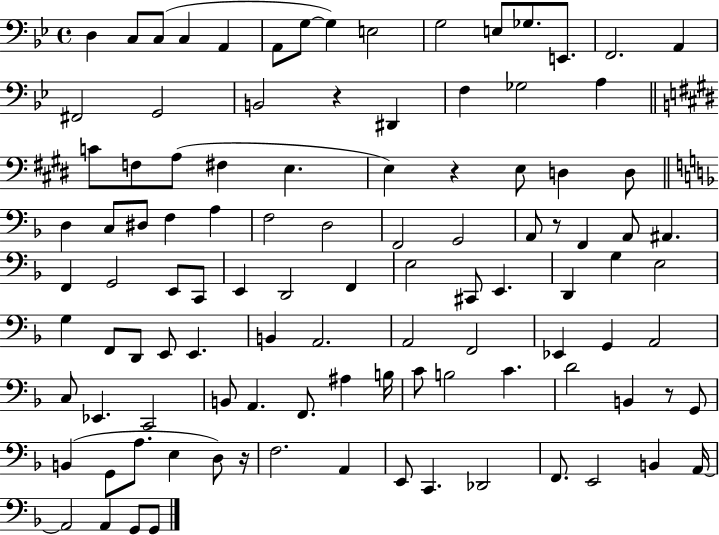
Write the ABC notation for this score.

X:1
T:
M:C
L:1/8
K:Bb clef=bass
D,2 C, (C, C,2 A,,2 | A,, G,- G,2) =E,4 | G,4 =E, _G,3/2 =E,,3/2 | F,,6 A,,2 |
^F,,4 G,,4 | =B,,4 z2 ^D,,2 | F,2 _G,4 A,2 ||
K:E clef=bass
=C =F, (A, ^F,2 E,3 | E,2) z2 E, =D,2 =D, ||
K:F clef=bass
D,2 C, ^D, F,2 A,2 | F,4 D,4 | F,,4 G,,4 | A,, z F,,2 A,, ^A,,3 |
F,,2 G,,4 E,, C,, | E,,2 D,,4 F,,2 | E,4 ^C,, E,,3 | D,,2 G,2 E,4 |
G,2 F,, D,, E,, E,,3 | =B,,2 A,,6 | A,,4 F,,4 | _E,,2 G,,2 A,,4 |
C, _E,,3 C,,4 | =B,, A,,3 F,,3/2 ^A,2 =B,/2 | C =B,4 C3 | D4 =B,,2 z G,, |
(=B,,2 G,, A,3/2 E,2 D,) z/2 | F,6 A,,2 | E,, C,,3 _D,,4 | F,,3/2 E,,4 =B,,2 A,,/2- |
A,,4 A,,2 G,, G,, |]